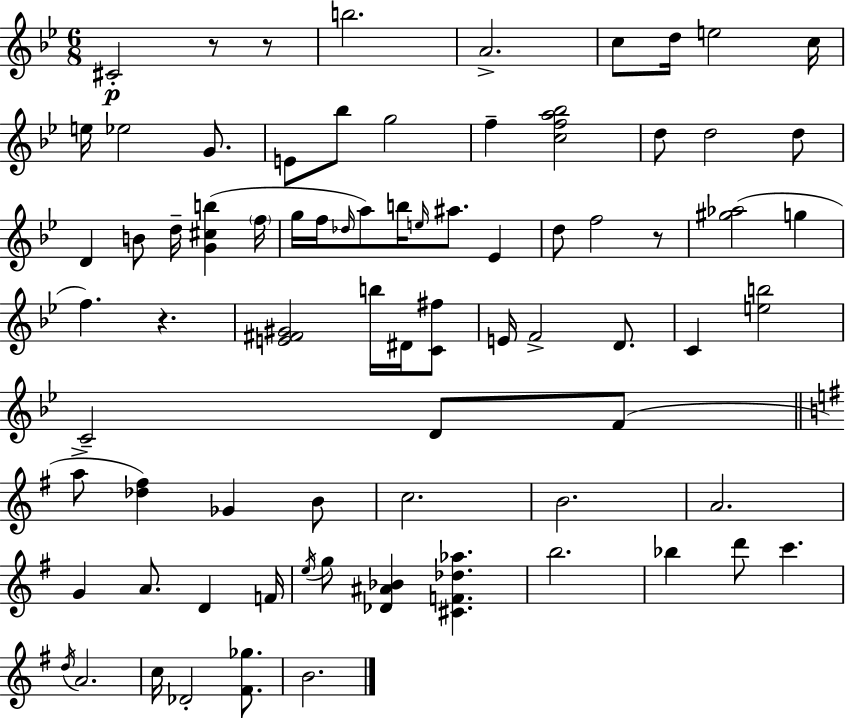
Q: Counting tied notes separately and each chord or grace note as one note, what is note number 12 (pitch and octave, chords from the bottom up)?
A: Bb5